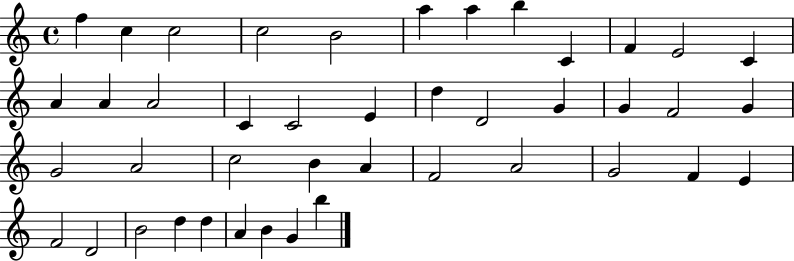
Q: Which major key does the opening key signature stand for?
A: C major